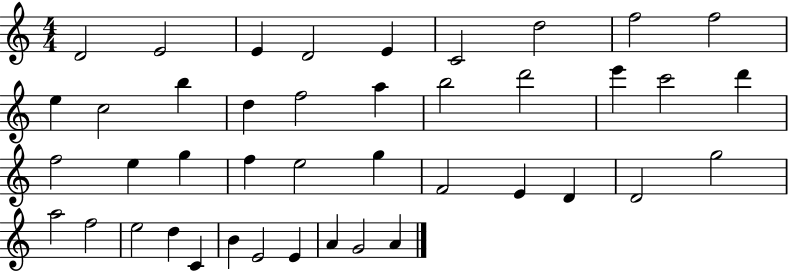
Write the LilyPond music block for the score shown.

{
  \clef treble
  \numericTimeSignature
  \time 4/4
  \key c \major
  d'2 e'2 | e'4 d'2 e'4 | c'2 d''2 | f''2 f''2 | \break e''4 c''2 b''4 | d''4 f''2 a''4 | b''2 d'''2 | e'''4 c'''2 d'''4 | \break f''2 e''4 g''4 | f''4 e''2 g''4 | f'2 e'4 d'4 | d'2 g''2 | \break a''2 f''2 | e''2 d''4 c'4 | b'4 e'2 e'4 | a'4 g'2 a'4 | \break \bar "|."
}